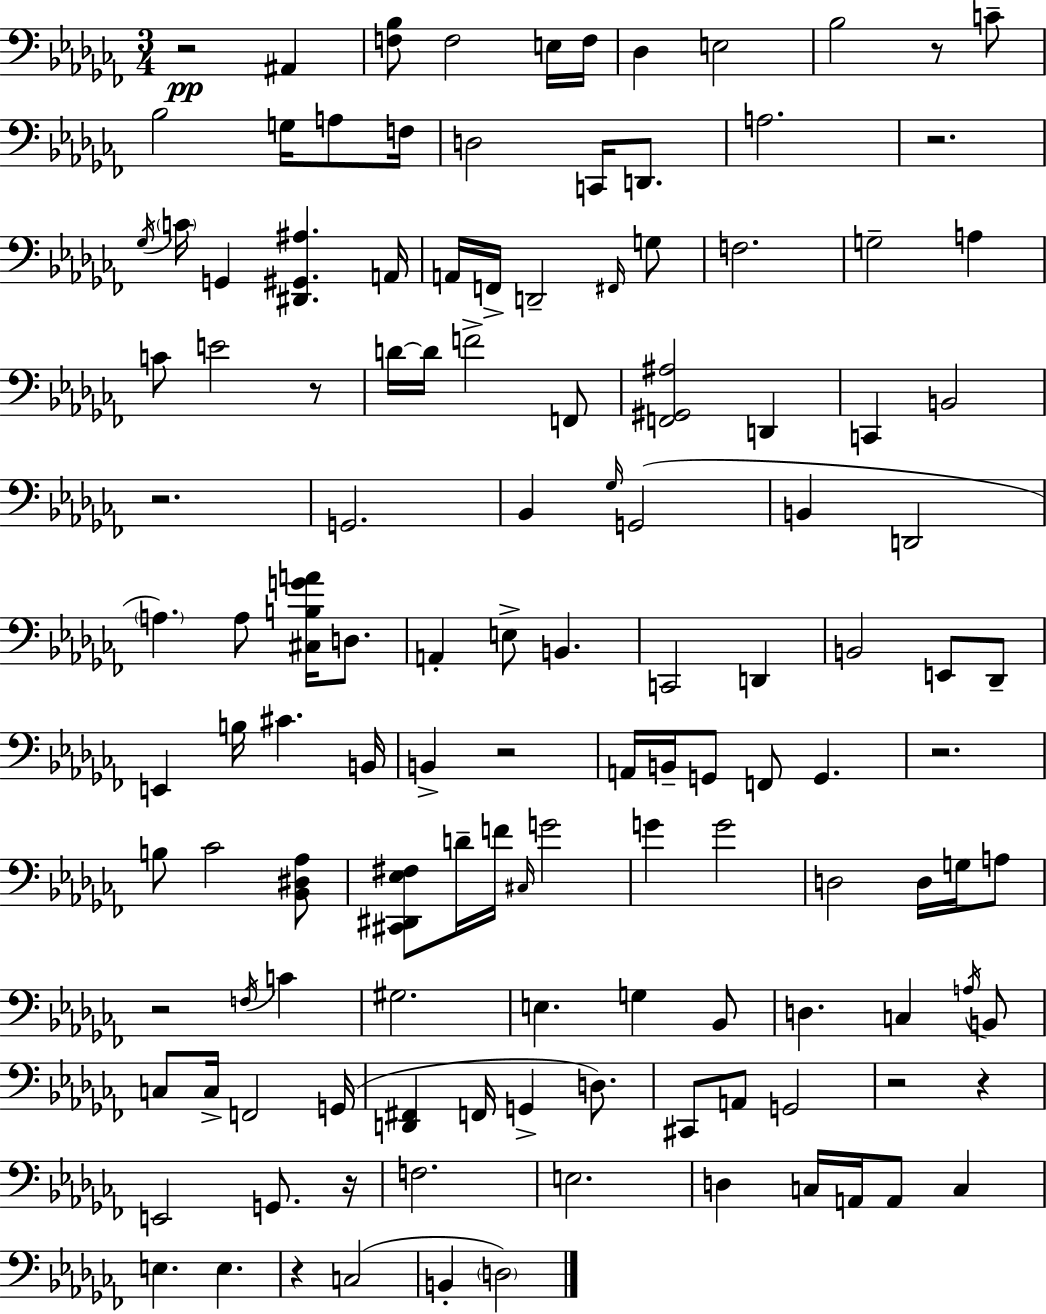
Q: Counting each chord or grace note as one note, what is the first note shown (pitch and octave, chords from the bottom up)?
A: A#2